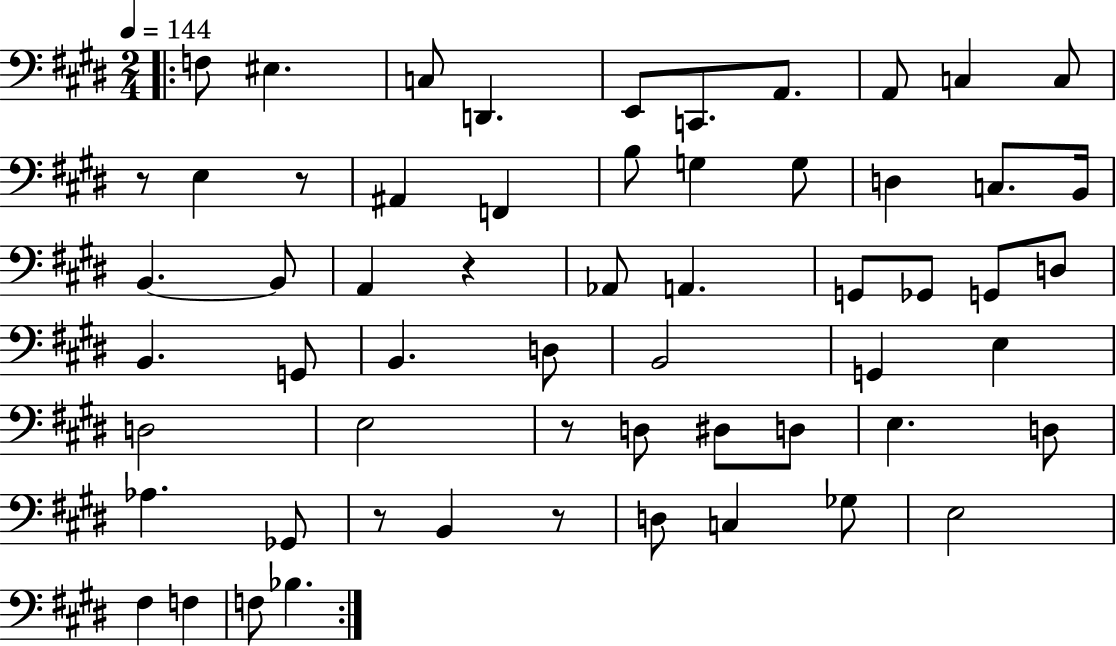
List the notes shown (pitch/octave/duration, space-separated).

F3/e E#3/q. C3/e D2/q. E2/e C2/e. A2/e. A2/e C3/q C3/e R/e E3/q R/e A#2/q F2/q B3/e G3/q G3/e D3/q C3/e. B2/s B2/q. B2/e A2/q R/q Ab2/e A2/q. G2/e Gb2/e G2/e D3/e B2/q. G2/e B2/q. D3/e B2/h G2/q E3/q D3/h E3/h R/e D3/e D#3/e D3/e E3/q. D3/e Ab3/q. Gb2/e R/e B2/q R/e D3/e C3/q Gb3/e E3/h F#3/q F3/q F3/e Bb3/q.